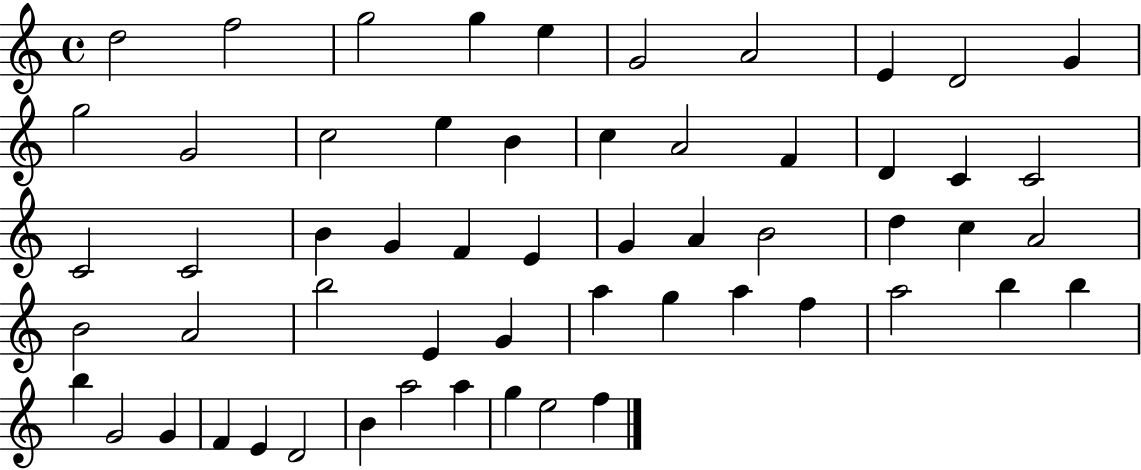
X:1
T:
M:C
L:1/8
K:C
d4 f4 | g4 g2 e2 | G4 A4 | E2 D4 G2 |
g4 G4 | c4 e2 B2 | c2 A4 F2 | D2 C2 C4 |
C4 C4 | B2 G2 F2 E2 | G2 A2 B4 | d2 c2 A4 |
B4 A4 | b4 E2 G2 | a2 g2 a2 f2 | a4 b2 b2 |
b2 G4 G2 | F2 E2 D4 | B2 a4 a2 | g2 e4 f2 |]